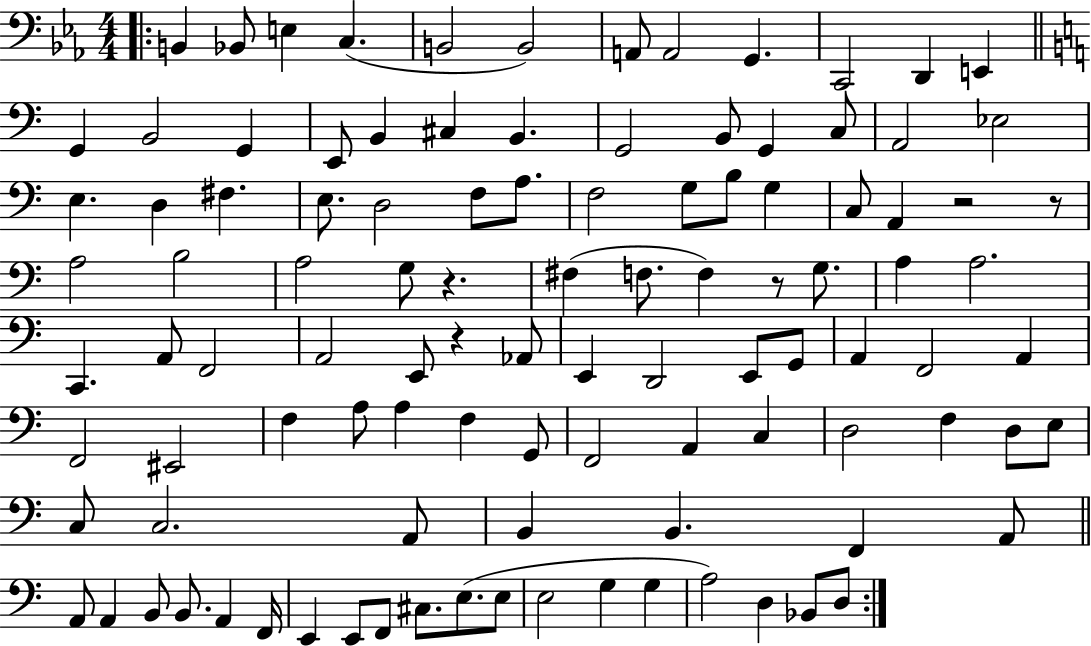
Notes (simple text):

B2/q Bb2/e E3/q C3/q. B2/h B2/h A2/e A2/h G2/q. C2/h D2/q E2/q G2/q B2/h G2/q E2/e B2/q C#3/q B2/q. G2/h B2/e G2/q C3/e A2/h Eb3/h E3/q. D3/q F#3/q. E3/e. D3/h F3/e A3/e. F3/h G3/e B3/e G3/q C3/e A2/q R/h R/e A3/h B3/h A3/h G3/e R/q. F#3/q F3/e. F3/q R/e G3/e. A3/q A3/h. C2/q. A2/e F2/h A2/h E2/e R/q Ab2/e E2/q D2/h E2/e G2/e A2/q F2/h A2/q F2/h E#2/h F3/q A3/e A3/q F3/q G2/e F2/h A2/q C3/q D3/h F3/q D3/e E3/e C3/e C3/h. A2/e B2/q B2/q. F2/q A2/e A2/e A2/q B2/e B2/e. A2/q F2/s E2/q E2/e F2/e C#3/e. E3/e. E3/e E3/h G3/q G3/q A3/h D3/q Bb2/e D3/e